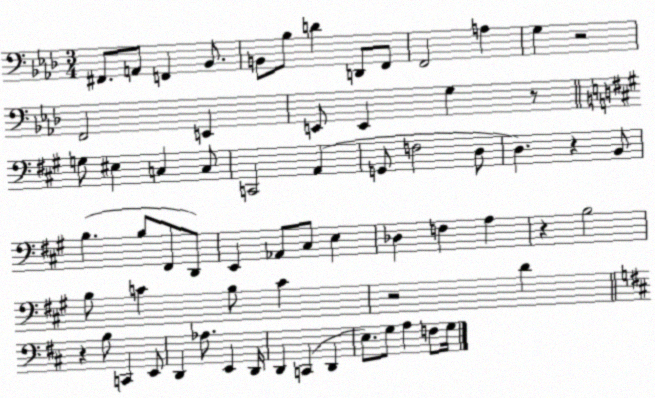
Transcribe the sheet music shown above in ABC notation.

X:1
T:
M:3/4
L:1/8
K:Ab clef=bass
^F,,3/2 =A,, =F,,2 B,,3/2 | =B,, _B, =D2 =D,, F,, | F,,4 =A,2 | G,2 z4 |
F,,4 =E,,2 | =E,, =E,,2 G,2 z ||
K:A clef=bass
=G, ^E,2 =C,2 =C, | =C,,4 (A,,2 | =G,, =F,4 D, | D,3) z2 B,, |
(B,3 B, F,, D,,) | E,,2 _A,, C, E,2 | _D,2 =F,2 A,2 | z2 B,4 |
B, =C2 B, =C2 | z4 D2 ||
K:D clef=bass
z2 B, =C,,2 E,, | D,,2 _A,3/2 E,,2 D,,/2 | D,,2 (=C,,2 D,,2 | E,3/2) G, A,2 =F, G,/2 |]